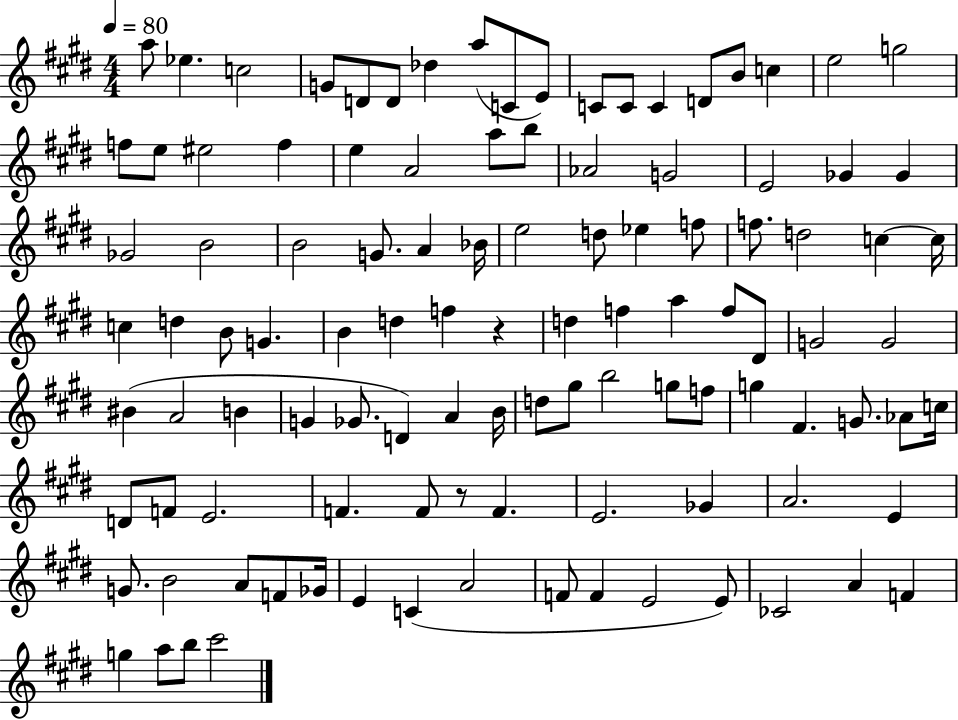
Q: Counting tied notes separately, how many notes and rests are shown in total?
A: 108